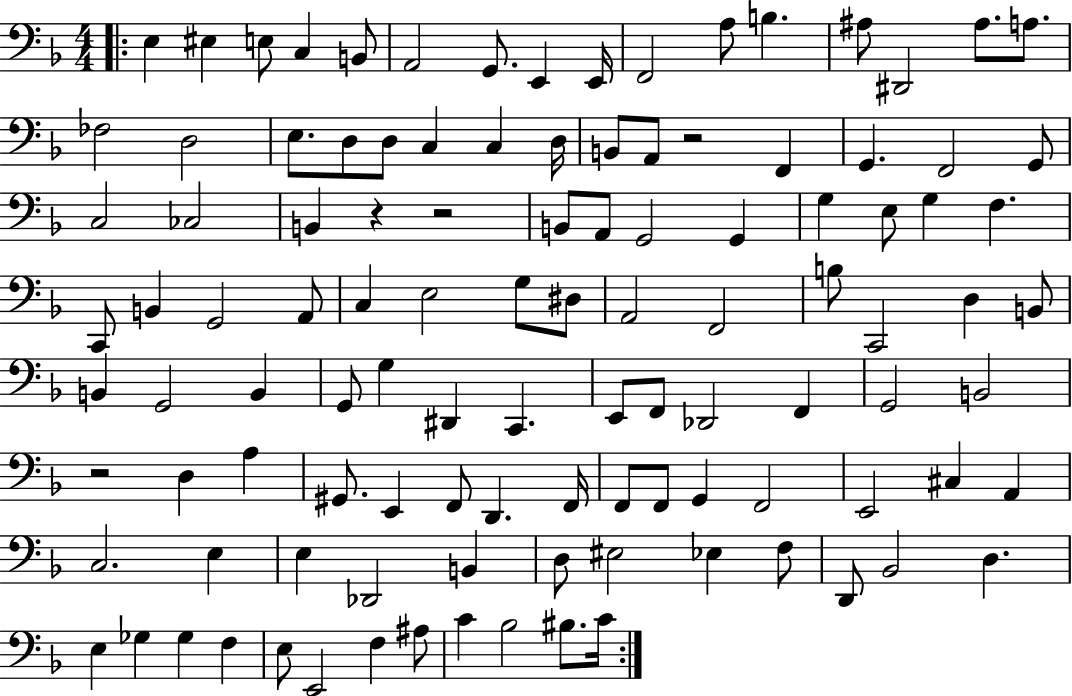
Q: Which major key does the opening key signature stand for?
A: F major